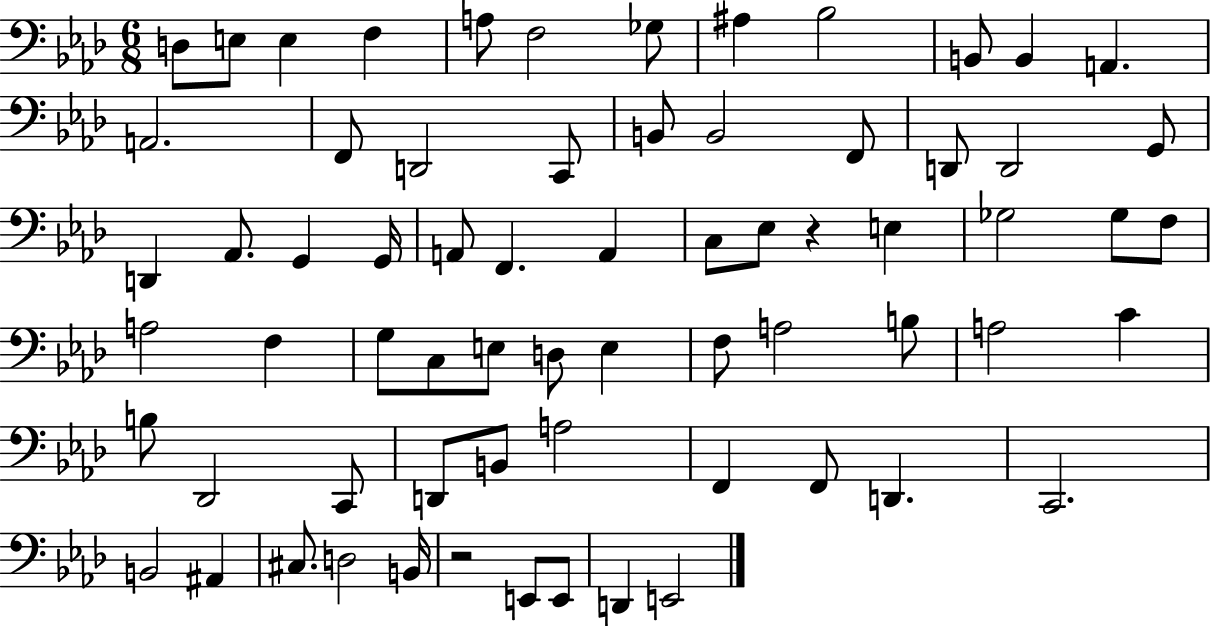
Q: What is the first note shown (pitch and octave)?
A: D3